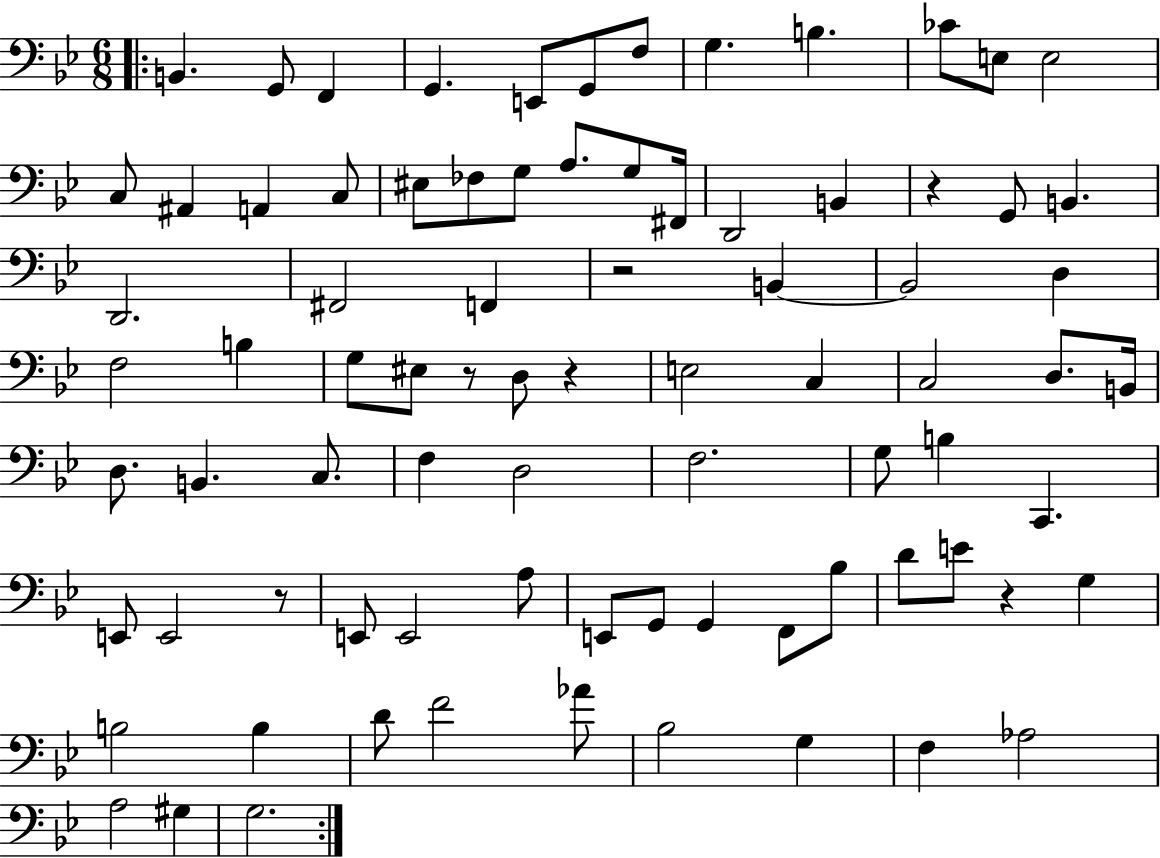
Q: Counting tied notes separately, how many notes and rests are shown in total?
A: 82